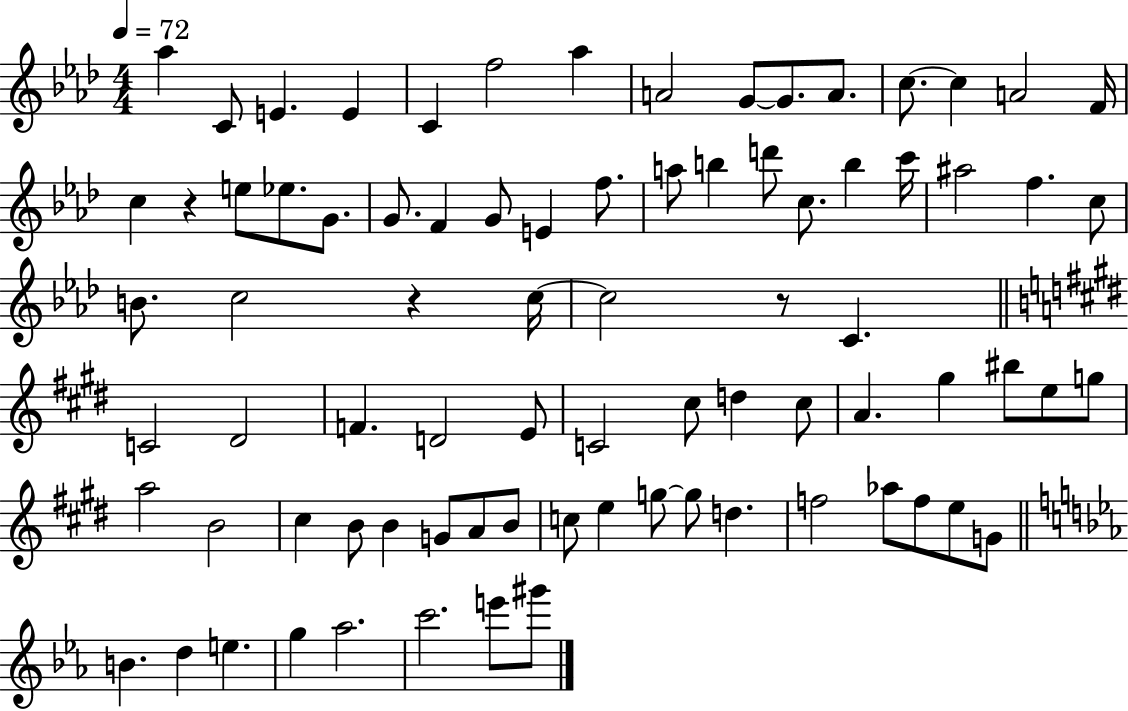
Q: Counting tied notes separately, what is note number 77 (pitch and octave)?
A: E6